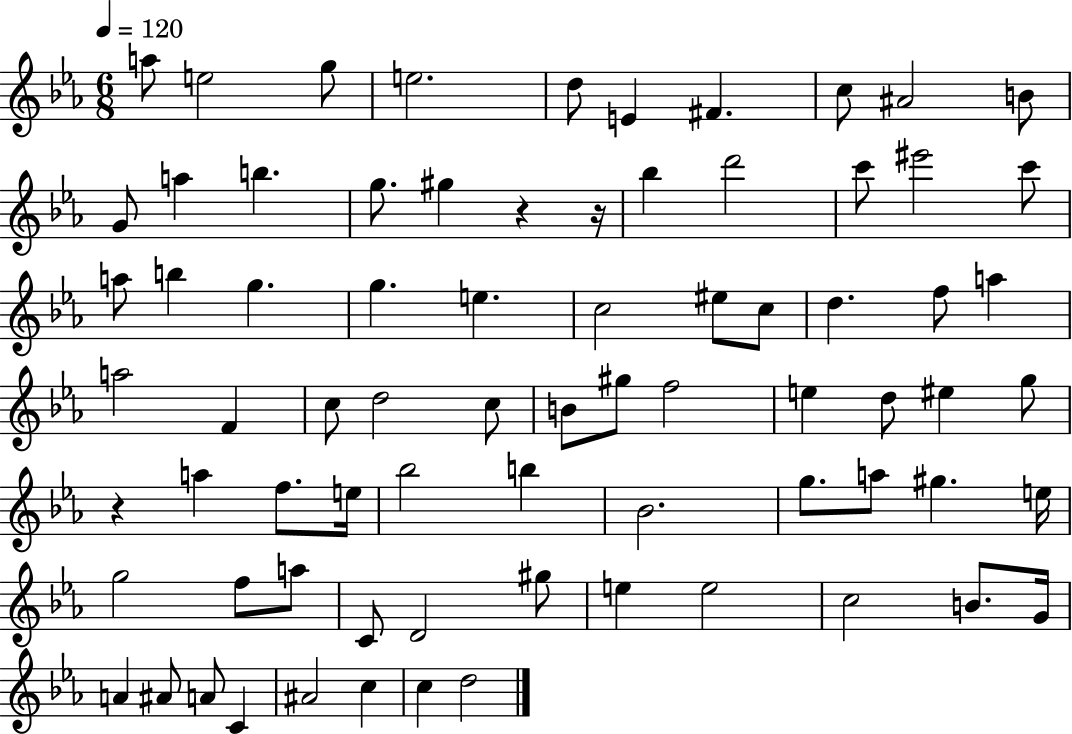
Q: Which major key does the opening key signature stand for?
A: Eb major